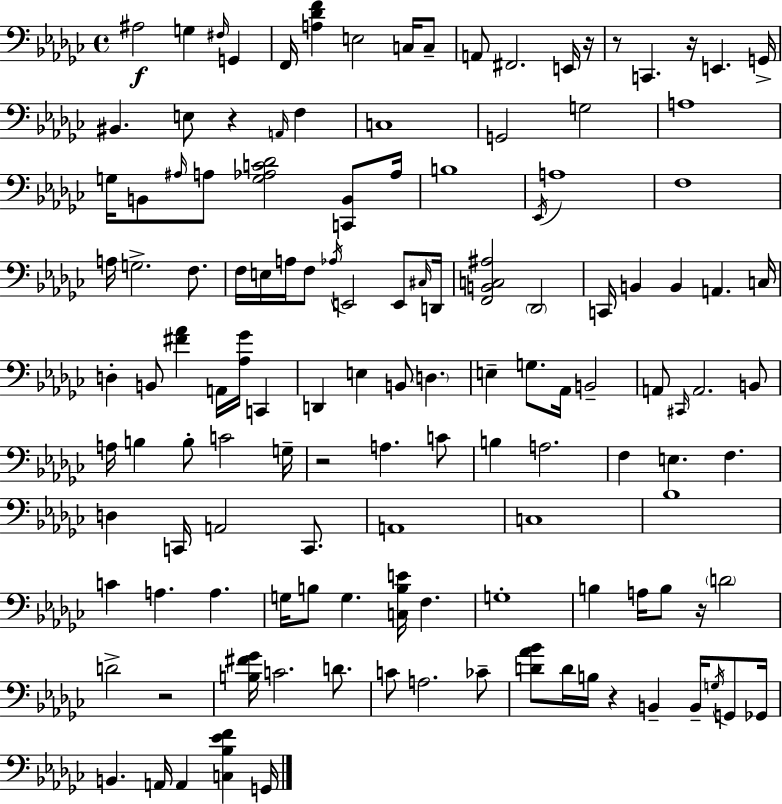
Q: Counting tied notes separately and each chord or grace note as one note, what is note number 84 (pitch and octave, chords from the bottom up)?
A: D3